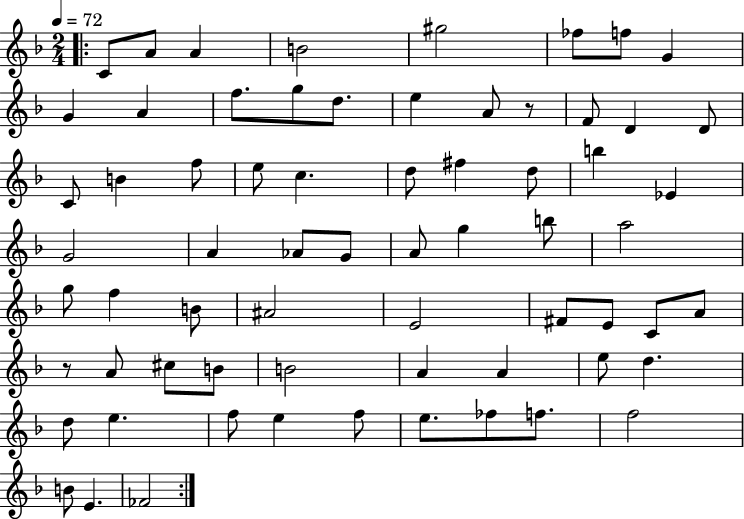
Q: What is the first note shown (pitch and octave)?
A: C4